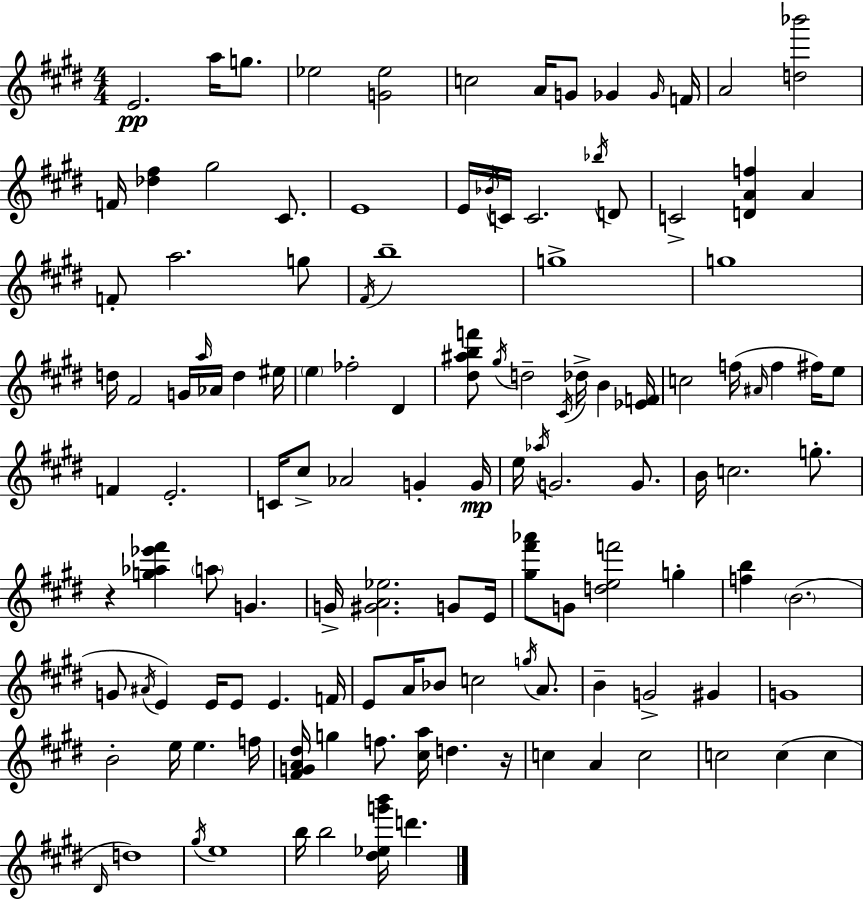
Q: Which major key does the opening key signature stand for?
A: E major